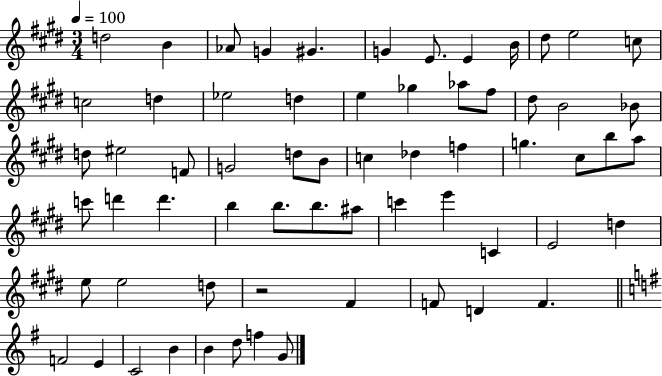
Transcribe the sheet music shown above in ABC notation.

X:1
T:
M:3/4
L:1/8
Q:1/4=100
K:E
=d4 B2 | _A =G2 ^G3 | =G2 E3/2 E2 B/2 | d e4 =c |
=c4 =d2 | _e4 =d2 | e2 _g2 _a f | d B4 _B |
=d ^e4 =F | =G4 =d B | =c2 _d2 =f2 | =g3 c b a |
=c' =d'2 =d'3 | b2 b3/2 b3/2 ^a | =c'2 e'2 =C2 | E4 =d2 |
e e4 =d | z4 F2 | =F =D2 =F3 ||
K:G
=F4 E2 | C4 B2 | B2 d =f2 G |]